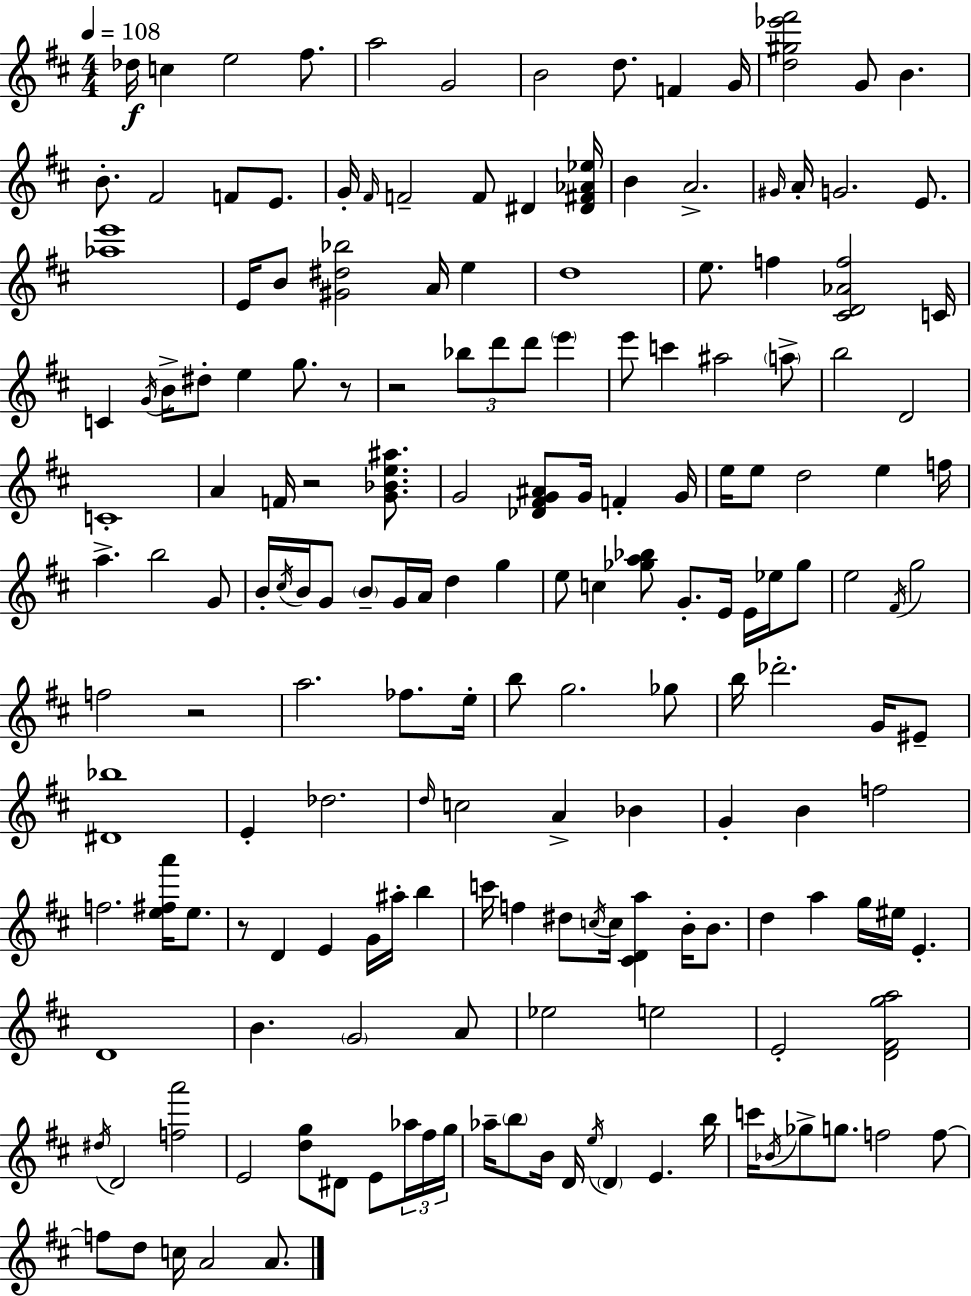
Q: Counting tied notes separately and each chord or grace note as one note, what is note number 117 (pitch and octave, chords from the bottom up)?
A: E5